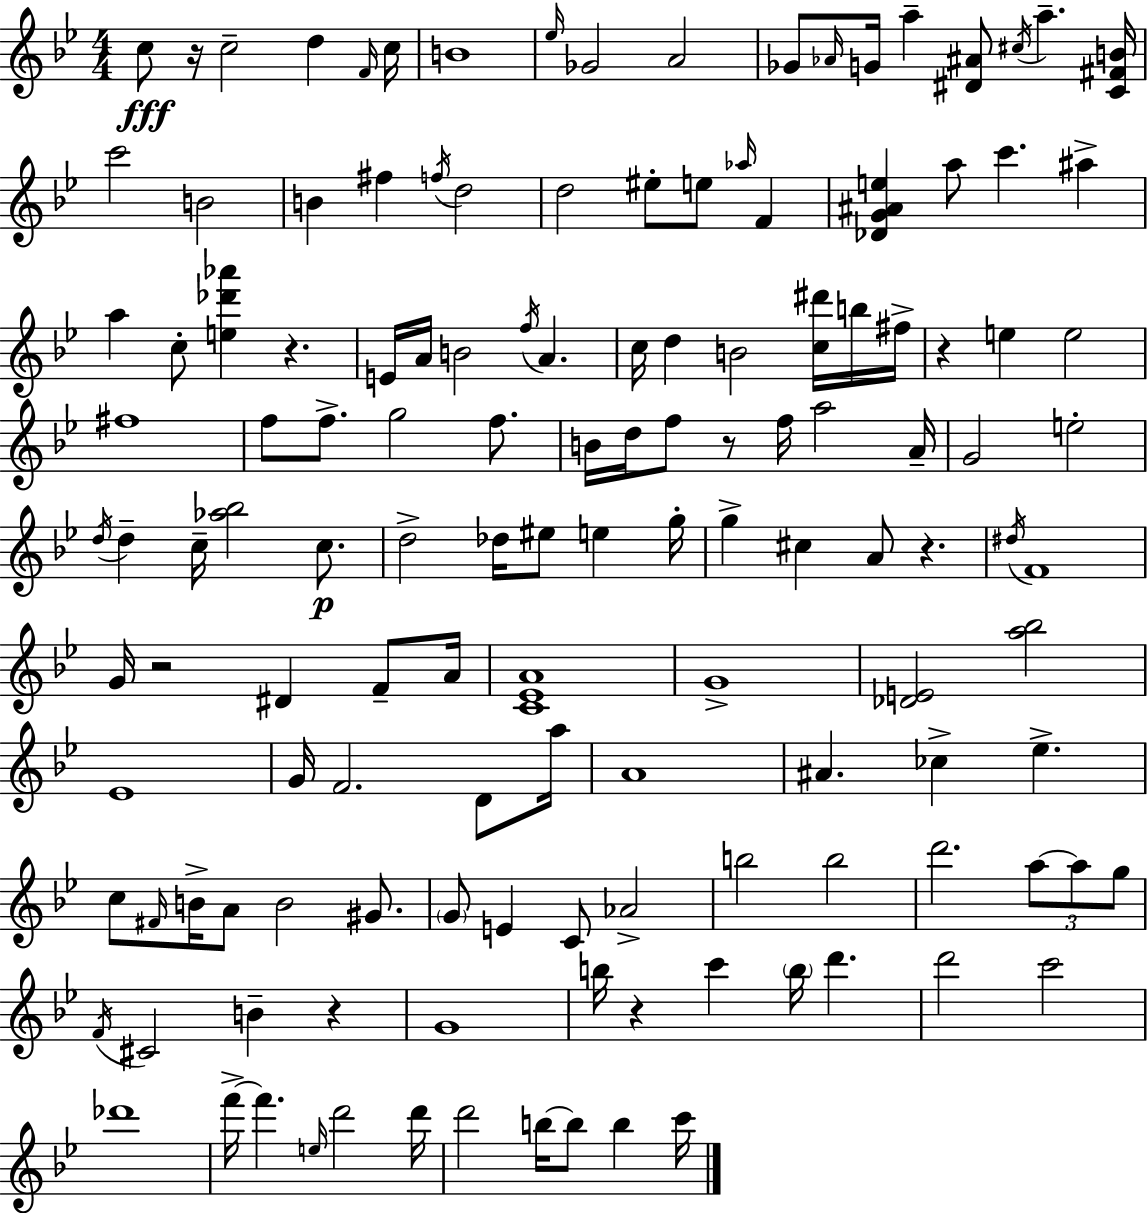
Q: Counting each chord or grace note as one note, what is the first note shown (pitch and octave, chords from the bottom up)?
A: C5